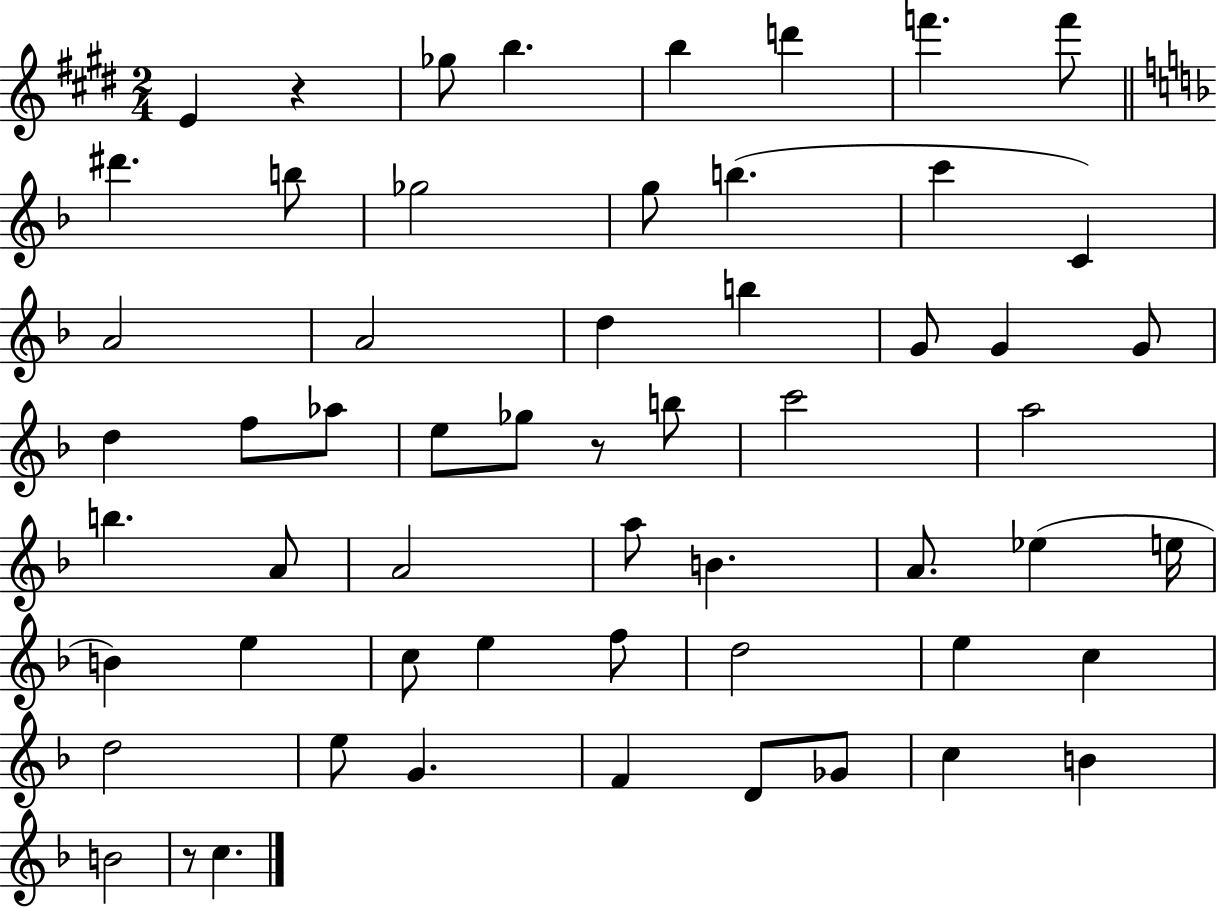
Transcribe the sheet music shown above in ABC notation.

X:1
T:
M:2/4
L:1/8
K:E
E2 z2 | _g b3 | b2 =d'2 | =f'3 =f' ||
K:F
^d'3 =b | _g4 | g (=b3 | c'2 C2) |
A4 | A4 | d2 =b2 | G G2 G |
d2 f _a | e _g z =b | c'4 | a4 |
=b3 A | A4 | a =B3 | A3/2 (_e2 =e/2 |
=B2) e2 | c e2 f | d4 | e2 c2 |
d4 | e G3 | F2 D _G | c2 =B2 |
=B4 | z c3 |]